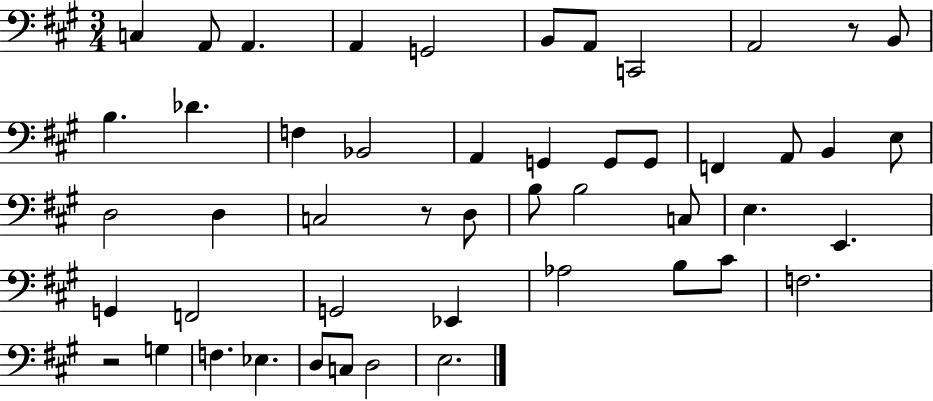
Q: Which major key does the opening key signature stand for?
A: A major